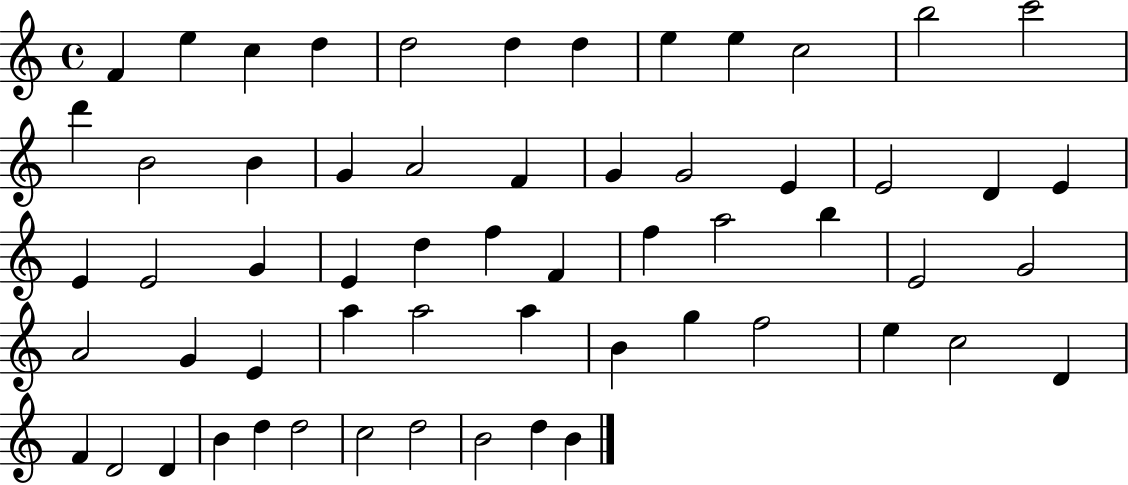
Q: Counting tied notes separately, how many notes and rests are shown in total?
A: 59